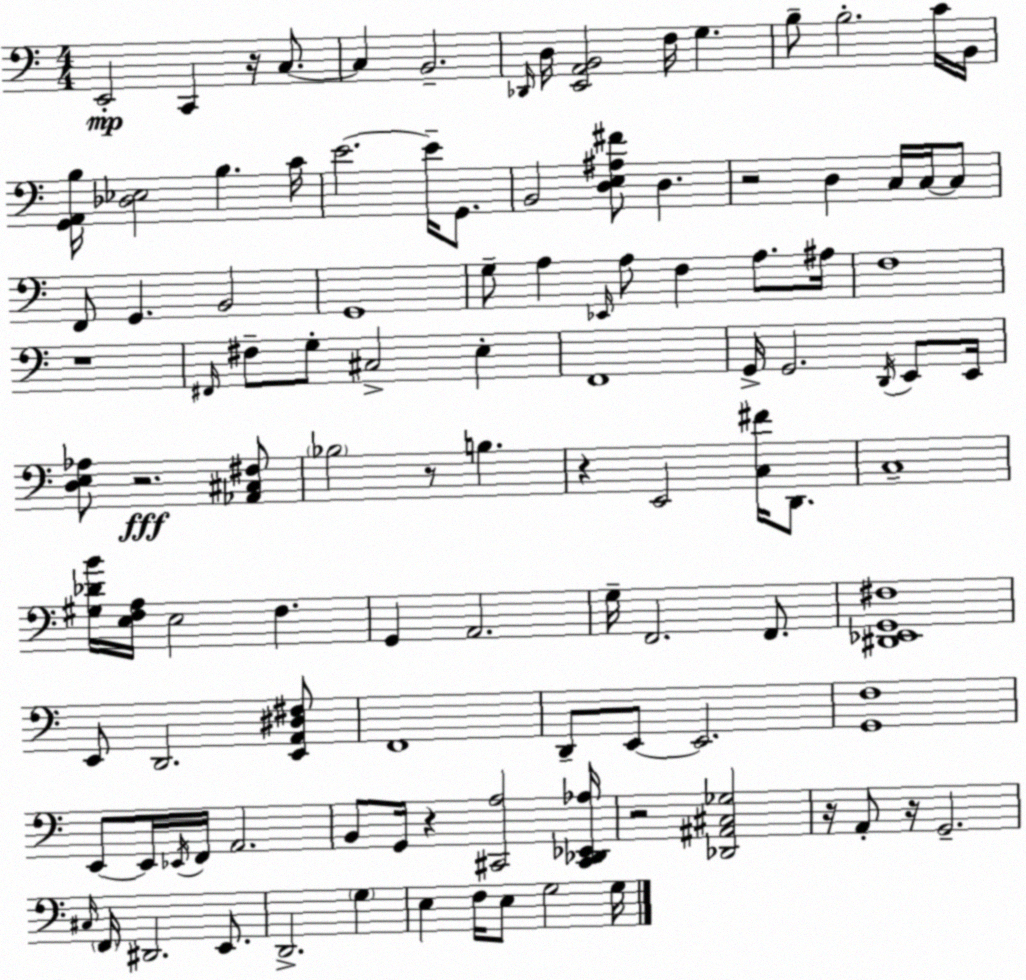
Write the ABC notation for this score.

X:1
T:
M:4/4
L:1/8
K:C clef=bass
!mp!.E,,4 C,,2 z/2 C,3/2- | C,2 !tenuto!B,,6 | {_D,,/2} =D,/2 [E,,A,,B,,]4 F,/2 G,3 | !tenuto!B, .B,6 C/2 B,,/2 |
[G,,A,,B,]/2 [_D,_E,]4 B,3 C/2 | E6- !tenuto!E/2 G,,3/2 | B,,4 [D,E,^A,^F] D,3 | z4 D,2 C,/2 C,/2- C, |
F,, G,,3 B,,4 | G,,8 | !tenuto!G, A,2 {_E,,/2} A, F,2 A,3/2 ^A,/2 | F,8 |
z8 | {^F,,/2} !tenuto!^F, .G, !accent!^C,4 .E,2 | F,,8 | !accent!G,,/2 G,,6 {/D,,/2} E,, E,,/2 |
[D,E,_A,] !fff!z6 [_A,,^C,^F,] | _B,4 z =B,3 | z2 E,,4 [C,^F]/2 D,,3/2 | !tenuto!C,8 |
[^G,_DB]/2 [E,F,A,]/2 E,4 F,3 | G,,2 A,,6 | !tenuto!G,/2 F,,6 F,,3/2 | [^D,,_E,,G,,^F,]8 |
E,, D,,6 [E,,A,,^D,^F,] | F,,8 | !tenuto!D,, E,,- E,,6 | [G,,F,]8 |
E,,- E,,/2 {/_E,,/2} F,,/2 A,,6 | B,, G,,/2 z2 [^C,,A,]4 [^C,,_D,,_E,,_A,]/2 | z4 [_D,,^A,,^C,_G,]4 | z/2 .A,, z/2 !tenuto!G,,6 |
{^C,/2} F,,/2 ^D,,6 E,,3/2 | !accent!D,,6 G,2 | E,2 F,/2 E, G,4 G,/2 |]